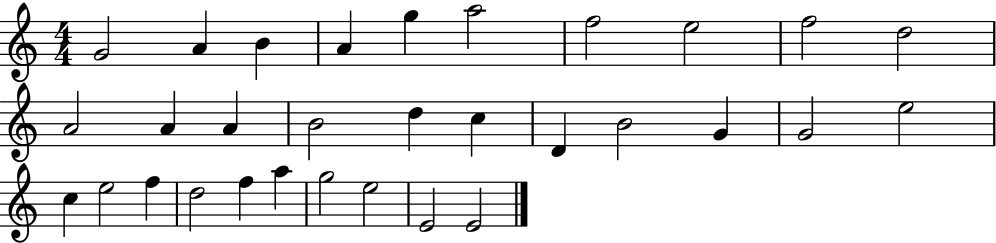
{
  \clef treble
  \numericTimeSignature
  \time 4/4
  \key c \major
  g'2 a'4 b'4 | a'4 g''4 a''2 | f''2 e''2 | f''2 d''2 | \break a'2 a'4 a'4 | b'2 d''4 c''4 | d'4 b'2 g'4 | g'2 e''2 | \break c''4 e''2 f''4 | d''2 f''4 a''4 | g''2 e''2 | e'2 e'2 | \break \bar "|."
}